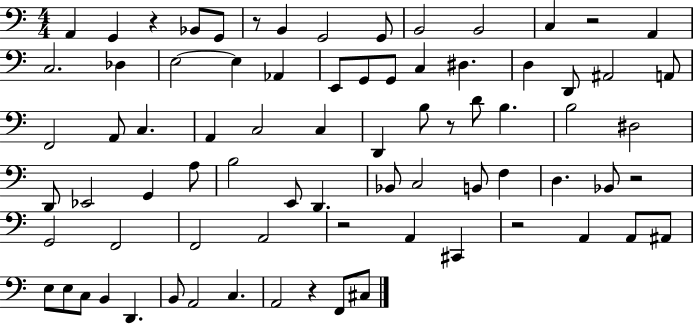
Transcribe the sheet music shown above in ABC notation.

X:1
T:
M:4/4
L:1/8
K:C clef=bass
A,,2 G,,2 z2 _B,, G,, | z B,,2 G,,4 G,, | B,,4 B,,4 | C,2 z4 A,,2 |
C,6 _D,2 | E,4- E,2 _A,,2 | E,, G,, G,, C,2 ^D,3 | D,2 D,, ^A,,4 =A,, |
F,,4 A,, C,3 | A,,2 C,4 C,2 | D,,2 B, z D B,3 | B,4 ^D,4 |
D,, _E,,4 G,,2 A, | B,4 E,, D,,3 | _B,, C,4 =B,, F,2 | D,3 _B,, z4 |
G,,4 F,,4 | F,,4 A,,4 | z4 A,,2 ^C,,2 | z4 A,,2 A,, ^A,, |
E, E, C, B,,2 D,,3 | B,, A,,4 C,3 | A,,4 z2 F,, ^C, |]